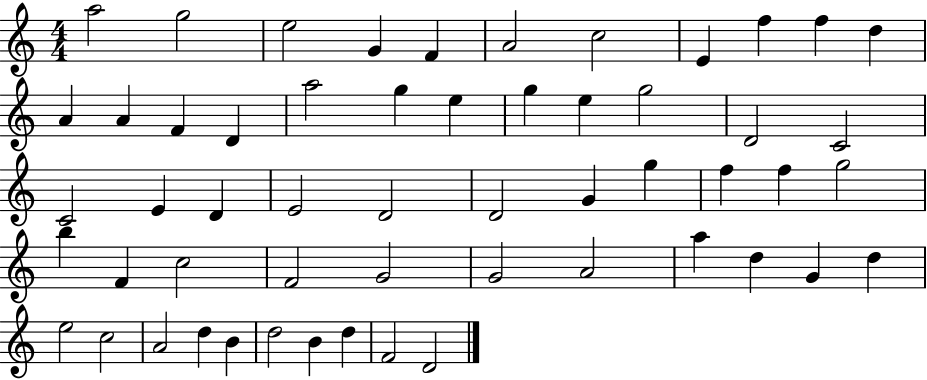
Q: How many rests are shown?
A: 0